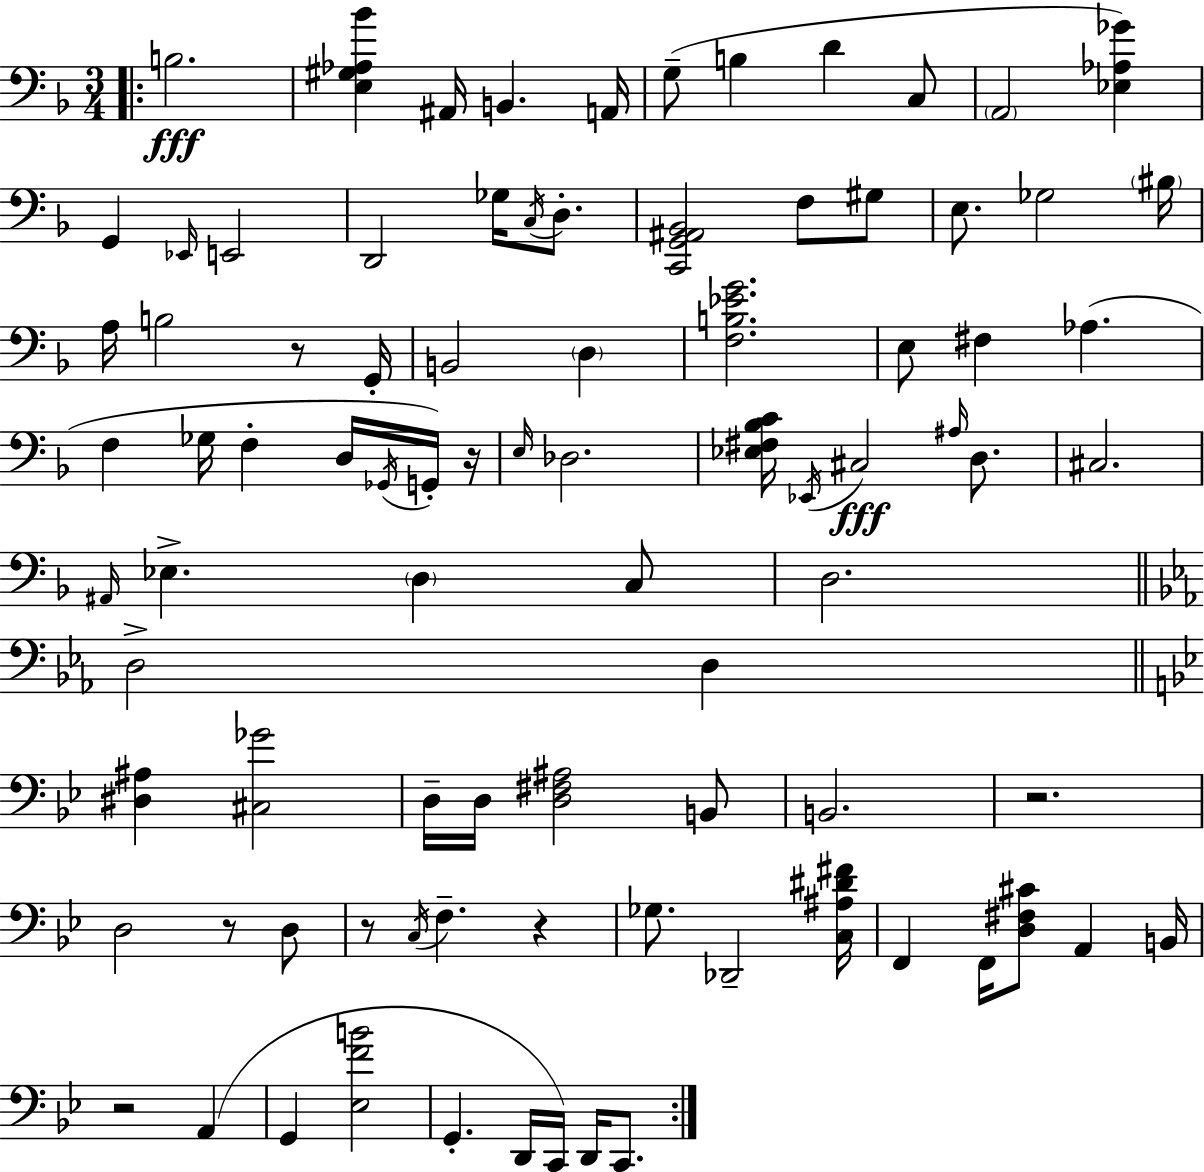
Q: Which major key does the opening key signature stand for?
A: F major